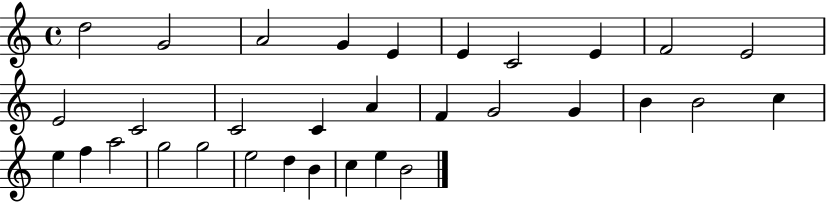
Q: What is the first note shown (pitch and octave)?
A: D5